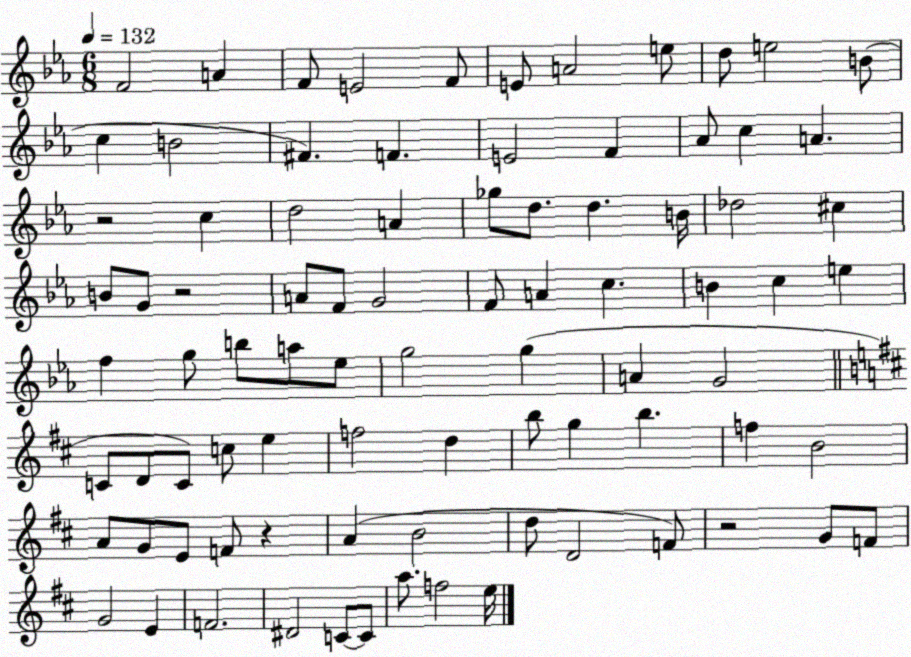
X:1
T:
M:6/8
L:1/8
Q:1/4=132
K:Eb
F4 =A2 | F =E4 F | =E =A4 =e | d =e4 (=B |
c2 =B4 | ^F3) =F3 | =E4 F2 | A c2 =A3 |
z4 c2 | d4 =A2 | _g d3/2 d3 =B/2 | _d4 ^c2 |
=B G z4 | =A F G4 | F =A2 c3 | =B2 c2 =e2 |
f2 g =b =a e | g4 (g2 | =A2 G4 ||
K:D
=C D =C) =c e2 | =f4 d2 | b g2 b3 | =f2 B4 |
A G E =F z2 | (A2 B4 | d D4 =F) | z4 G =F |
G4 E2 | =F6 | ^D4 =C- =C | a3/2 =f4 e/2 |]